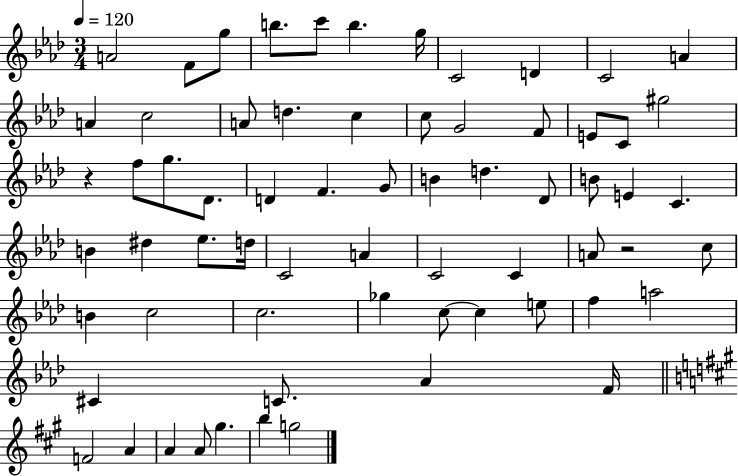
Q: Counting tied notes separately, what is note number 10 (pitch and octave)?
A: C4